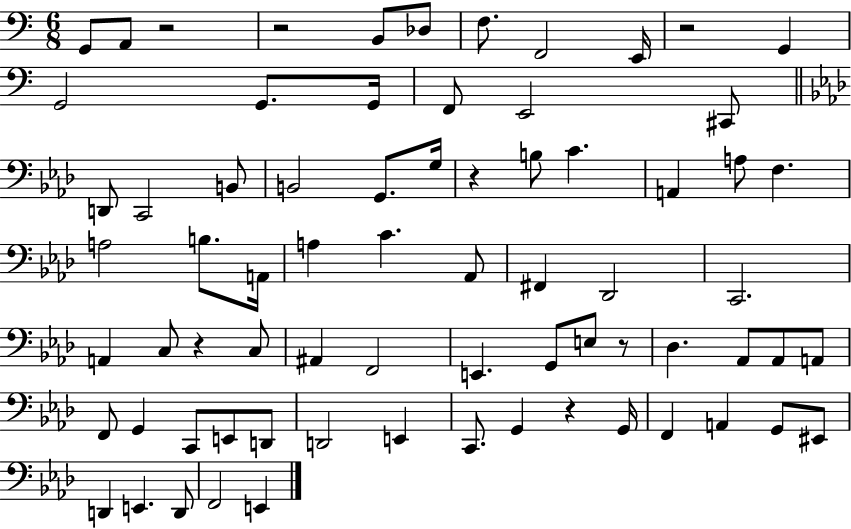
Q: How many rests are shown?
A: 7